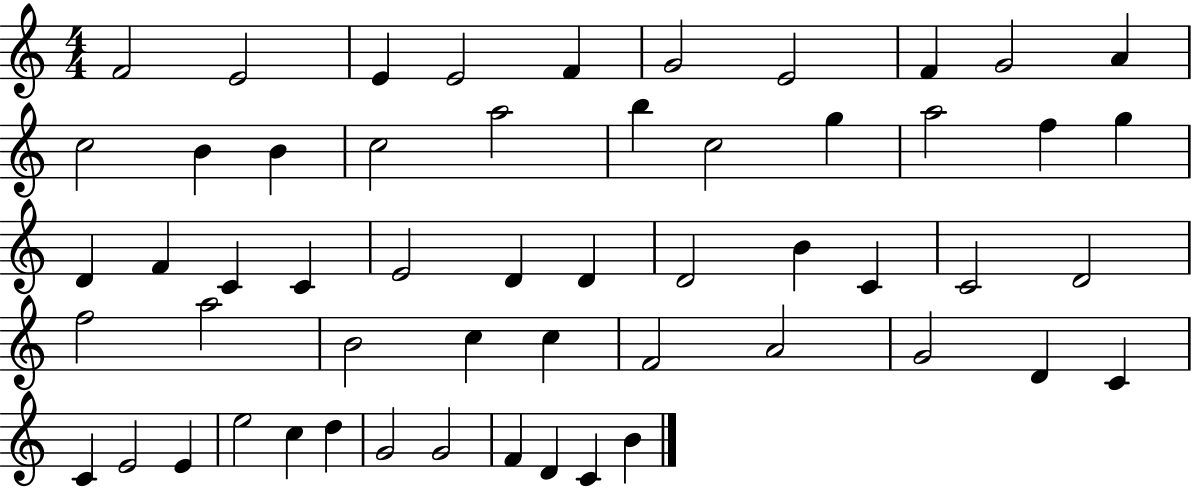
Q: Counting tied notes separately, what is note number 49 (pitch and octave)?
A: D5